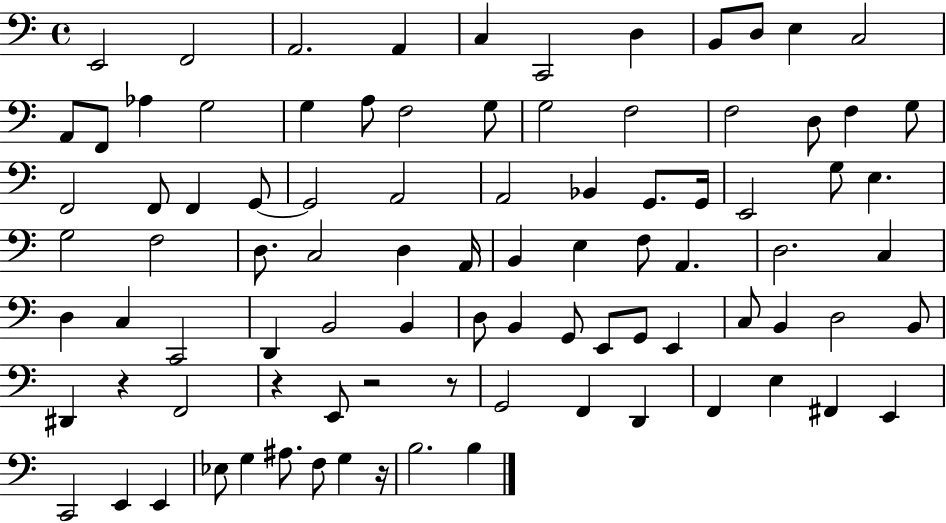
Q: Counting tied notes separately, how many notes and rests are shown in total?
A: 91